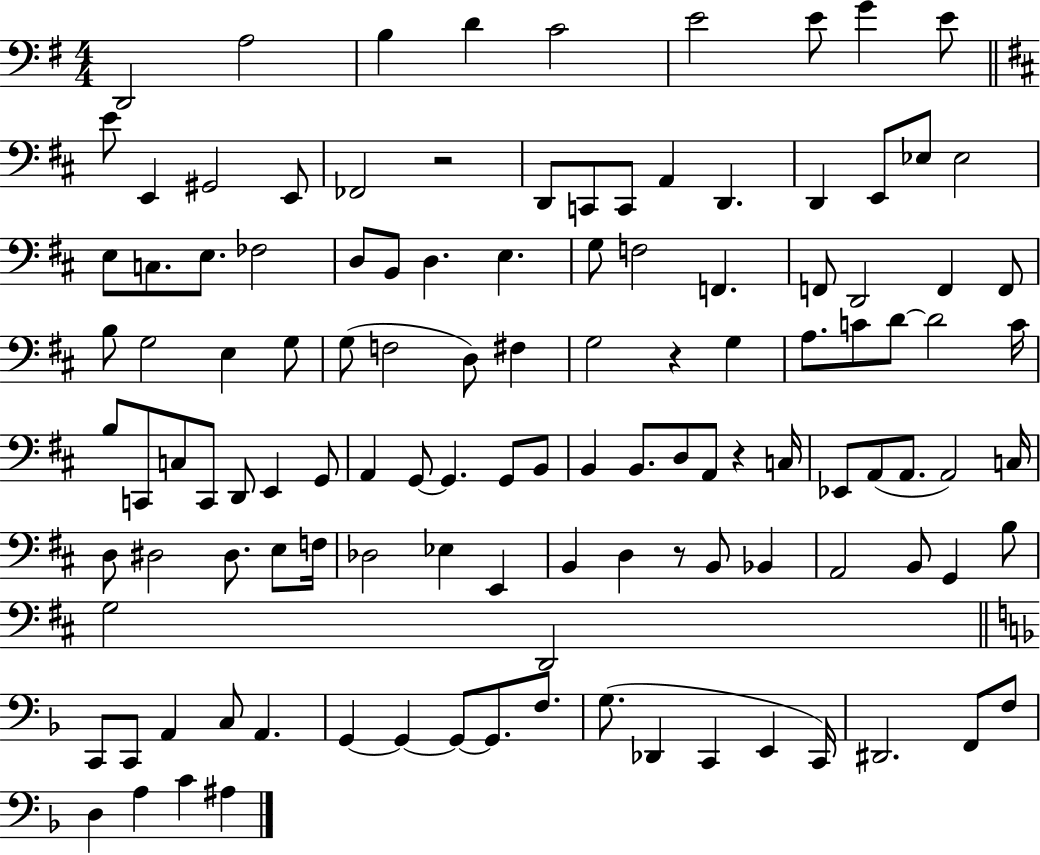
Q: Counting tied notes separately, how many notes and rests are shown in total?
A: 119